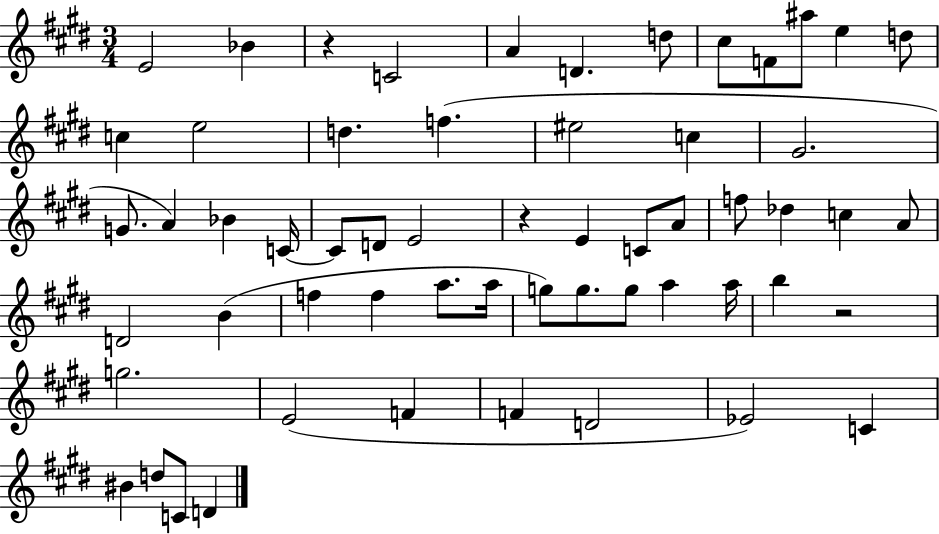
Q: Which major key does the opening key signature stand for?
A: E major